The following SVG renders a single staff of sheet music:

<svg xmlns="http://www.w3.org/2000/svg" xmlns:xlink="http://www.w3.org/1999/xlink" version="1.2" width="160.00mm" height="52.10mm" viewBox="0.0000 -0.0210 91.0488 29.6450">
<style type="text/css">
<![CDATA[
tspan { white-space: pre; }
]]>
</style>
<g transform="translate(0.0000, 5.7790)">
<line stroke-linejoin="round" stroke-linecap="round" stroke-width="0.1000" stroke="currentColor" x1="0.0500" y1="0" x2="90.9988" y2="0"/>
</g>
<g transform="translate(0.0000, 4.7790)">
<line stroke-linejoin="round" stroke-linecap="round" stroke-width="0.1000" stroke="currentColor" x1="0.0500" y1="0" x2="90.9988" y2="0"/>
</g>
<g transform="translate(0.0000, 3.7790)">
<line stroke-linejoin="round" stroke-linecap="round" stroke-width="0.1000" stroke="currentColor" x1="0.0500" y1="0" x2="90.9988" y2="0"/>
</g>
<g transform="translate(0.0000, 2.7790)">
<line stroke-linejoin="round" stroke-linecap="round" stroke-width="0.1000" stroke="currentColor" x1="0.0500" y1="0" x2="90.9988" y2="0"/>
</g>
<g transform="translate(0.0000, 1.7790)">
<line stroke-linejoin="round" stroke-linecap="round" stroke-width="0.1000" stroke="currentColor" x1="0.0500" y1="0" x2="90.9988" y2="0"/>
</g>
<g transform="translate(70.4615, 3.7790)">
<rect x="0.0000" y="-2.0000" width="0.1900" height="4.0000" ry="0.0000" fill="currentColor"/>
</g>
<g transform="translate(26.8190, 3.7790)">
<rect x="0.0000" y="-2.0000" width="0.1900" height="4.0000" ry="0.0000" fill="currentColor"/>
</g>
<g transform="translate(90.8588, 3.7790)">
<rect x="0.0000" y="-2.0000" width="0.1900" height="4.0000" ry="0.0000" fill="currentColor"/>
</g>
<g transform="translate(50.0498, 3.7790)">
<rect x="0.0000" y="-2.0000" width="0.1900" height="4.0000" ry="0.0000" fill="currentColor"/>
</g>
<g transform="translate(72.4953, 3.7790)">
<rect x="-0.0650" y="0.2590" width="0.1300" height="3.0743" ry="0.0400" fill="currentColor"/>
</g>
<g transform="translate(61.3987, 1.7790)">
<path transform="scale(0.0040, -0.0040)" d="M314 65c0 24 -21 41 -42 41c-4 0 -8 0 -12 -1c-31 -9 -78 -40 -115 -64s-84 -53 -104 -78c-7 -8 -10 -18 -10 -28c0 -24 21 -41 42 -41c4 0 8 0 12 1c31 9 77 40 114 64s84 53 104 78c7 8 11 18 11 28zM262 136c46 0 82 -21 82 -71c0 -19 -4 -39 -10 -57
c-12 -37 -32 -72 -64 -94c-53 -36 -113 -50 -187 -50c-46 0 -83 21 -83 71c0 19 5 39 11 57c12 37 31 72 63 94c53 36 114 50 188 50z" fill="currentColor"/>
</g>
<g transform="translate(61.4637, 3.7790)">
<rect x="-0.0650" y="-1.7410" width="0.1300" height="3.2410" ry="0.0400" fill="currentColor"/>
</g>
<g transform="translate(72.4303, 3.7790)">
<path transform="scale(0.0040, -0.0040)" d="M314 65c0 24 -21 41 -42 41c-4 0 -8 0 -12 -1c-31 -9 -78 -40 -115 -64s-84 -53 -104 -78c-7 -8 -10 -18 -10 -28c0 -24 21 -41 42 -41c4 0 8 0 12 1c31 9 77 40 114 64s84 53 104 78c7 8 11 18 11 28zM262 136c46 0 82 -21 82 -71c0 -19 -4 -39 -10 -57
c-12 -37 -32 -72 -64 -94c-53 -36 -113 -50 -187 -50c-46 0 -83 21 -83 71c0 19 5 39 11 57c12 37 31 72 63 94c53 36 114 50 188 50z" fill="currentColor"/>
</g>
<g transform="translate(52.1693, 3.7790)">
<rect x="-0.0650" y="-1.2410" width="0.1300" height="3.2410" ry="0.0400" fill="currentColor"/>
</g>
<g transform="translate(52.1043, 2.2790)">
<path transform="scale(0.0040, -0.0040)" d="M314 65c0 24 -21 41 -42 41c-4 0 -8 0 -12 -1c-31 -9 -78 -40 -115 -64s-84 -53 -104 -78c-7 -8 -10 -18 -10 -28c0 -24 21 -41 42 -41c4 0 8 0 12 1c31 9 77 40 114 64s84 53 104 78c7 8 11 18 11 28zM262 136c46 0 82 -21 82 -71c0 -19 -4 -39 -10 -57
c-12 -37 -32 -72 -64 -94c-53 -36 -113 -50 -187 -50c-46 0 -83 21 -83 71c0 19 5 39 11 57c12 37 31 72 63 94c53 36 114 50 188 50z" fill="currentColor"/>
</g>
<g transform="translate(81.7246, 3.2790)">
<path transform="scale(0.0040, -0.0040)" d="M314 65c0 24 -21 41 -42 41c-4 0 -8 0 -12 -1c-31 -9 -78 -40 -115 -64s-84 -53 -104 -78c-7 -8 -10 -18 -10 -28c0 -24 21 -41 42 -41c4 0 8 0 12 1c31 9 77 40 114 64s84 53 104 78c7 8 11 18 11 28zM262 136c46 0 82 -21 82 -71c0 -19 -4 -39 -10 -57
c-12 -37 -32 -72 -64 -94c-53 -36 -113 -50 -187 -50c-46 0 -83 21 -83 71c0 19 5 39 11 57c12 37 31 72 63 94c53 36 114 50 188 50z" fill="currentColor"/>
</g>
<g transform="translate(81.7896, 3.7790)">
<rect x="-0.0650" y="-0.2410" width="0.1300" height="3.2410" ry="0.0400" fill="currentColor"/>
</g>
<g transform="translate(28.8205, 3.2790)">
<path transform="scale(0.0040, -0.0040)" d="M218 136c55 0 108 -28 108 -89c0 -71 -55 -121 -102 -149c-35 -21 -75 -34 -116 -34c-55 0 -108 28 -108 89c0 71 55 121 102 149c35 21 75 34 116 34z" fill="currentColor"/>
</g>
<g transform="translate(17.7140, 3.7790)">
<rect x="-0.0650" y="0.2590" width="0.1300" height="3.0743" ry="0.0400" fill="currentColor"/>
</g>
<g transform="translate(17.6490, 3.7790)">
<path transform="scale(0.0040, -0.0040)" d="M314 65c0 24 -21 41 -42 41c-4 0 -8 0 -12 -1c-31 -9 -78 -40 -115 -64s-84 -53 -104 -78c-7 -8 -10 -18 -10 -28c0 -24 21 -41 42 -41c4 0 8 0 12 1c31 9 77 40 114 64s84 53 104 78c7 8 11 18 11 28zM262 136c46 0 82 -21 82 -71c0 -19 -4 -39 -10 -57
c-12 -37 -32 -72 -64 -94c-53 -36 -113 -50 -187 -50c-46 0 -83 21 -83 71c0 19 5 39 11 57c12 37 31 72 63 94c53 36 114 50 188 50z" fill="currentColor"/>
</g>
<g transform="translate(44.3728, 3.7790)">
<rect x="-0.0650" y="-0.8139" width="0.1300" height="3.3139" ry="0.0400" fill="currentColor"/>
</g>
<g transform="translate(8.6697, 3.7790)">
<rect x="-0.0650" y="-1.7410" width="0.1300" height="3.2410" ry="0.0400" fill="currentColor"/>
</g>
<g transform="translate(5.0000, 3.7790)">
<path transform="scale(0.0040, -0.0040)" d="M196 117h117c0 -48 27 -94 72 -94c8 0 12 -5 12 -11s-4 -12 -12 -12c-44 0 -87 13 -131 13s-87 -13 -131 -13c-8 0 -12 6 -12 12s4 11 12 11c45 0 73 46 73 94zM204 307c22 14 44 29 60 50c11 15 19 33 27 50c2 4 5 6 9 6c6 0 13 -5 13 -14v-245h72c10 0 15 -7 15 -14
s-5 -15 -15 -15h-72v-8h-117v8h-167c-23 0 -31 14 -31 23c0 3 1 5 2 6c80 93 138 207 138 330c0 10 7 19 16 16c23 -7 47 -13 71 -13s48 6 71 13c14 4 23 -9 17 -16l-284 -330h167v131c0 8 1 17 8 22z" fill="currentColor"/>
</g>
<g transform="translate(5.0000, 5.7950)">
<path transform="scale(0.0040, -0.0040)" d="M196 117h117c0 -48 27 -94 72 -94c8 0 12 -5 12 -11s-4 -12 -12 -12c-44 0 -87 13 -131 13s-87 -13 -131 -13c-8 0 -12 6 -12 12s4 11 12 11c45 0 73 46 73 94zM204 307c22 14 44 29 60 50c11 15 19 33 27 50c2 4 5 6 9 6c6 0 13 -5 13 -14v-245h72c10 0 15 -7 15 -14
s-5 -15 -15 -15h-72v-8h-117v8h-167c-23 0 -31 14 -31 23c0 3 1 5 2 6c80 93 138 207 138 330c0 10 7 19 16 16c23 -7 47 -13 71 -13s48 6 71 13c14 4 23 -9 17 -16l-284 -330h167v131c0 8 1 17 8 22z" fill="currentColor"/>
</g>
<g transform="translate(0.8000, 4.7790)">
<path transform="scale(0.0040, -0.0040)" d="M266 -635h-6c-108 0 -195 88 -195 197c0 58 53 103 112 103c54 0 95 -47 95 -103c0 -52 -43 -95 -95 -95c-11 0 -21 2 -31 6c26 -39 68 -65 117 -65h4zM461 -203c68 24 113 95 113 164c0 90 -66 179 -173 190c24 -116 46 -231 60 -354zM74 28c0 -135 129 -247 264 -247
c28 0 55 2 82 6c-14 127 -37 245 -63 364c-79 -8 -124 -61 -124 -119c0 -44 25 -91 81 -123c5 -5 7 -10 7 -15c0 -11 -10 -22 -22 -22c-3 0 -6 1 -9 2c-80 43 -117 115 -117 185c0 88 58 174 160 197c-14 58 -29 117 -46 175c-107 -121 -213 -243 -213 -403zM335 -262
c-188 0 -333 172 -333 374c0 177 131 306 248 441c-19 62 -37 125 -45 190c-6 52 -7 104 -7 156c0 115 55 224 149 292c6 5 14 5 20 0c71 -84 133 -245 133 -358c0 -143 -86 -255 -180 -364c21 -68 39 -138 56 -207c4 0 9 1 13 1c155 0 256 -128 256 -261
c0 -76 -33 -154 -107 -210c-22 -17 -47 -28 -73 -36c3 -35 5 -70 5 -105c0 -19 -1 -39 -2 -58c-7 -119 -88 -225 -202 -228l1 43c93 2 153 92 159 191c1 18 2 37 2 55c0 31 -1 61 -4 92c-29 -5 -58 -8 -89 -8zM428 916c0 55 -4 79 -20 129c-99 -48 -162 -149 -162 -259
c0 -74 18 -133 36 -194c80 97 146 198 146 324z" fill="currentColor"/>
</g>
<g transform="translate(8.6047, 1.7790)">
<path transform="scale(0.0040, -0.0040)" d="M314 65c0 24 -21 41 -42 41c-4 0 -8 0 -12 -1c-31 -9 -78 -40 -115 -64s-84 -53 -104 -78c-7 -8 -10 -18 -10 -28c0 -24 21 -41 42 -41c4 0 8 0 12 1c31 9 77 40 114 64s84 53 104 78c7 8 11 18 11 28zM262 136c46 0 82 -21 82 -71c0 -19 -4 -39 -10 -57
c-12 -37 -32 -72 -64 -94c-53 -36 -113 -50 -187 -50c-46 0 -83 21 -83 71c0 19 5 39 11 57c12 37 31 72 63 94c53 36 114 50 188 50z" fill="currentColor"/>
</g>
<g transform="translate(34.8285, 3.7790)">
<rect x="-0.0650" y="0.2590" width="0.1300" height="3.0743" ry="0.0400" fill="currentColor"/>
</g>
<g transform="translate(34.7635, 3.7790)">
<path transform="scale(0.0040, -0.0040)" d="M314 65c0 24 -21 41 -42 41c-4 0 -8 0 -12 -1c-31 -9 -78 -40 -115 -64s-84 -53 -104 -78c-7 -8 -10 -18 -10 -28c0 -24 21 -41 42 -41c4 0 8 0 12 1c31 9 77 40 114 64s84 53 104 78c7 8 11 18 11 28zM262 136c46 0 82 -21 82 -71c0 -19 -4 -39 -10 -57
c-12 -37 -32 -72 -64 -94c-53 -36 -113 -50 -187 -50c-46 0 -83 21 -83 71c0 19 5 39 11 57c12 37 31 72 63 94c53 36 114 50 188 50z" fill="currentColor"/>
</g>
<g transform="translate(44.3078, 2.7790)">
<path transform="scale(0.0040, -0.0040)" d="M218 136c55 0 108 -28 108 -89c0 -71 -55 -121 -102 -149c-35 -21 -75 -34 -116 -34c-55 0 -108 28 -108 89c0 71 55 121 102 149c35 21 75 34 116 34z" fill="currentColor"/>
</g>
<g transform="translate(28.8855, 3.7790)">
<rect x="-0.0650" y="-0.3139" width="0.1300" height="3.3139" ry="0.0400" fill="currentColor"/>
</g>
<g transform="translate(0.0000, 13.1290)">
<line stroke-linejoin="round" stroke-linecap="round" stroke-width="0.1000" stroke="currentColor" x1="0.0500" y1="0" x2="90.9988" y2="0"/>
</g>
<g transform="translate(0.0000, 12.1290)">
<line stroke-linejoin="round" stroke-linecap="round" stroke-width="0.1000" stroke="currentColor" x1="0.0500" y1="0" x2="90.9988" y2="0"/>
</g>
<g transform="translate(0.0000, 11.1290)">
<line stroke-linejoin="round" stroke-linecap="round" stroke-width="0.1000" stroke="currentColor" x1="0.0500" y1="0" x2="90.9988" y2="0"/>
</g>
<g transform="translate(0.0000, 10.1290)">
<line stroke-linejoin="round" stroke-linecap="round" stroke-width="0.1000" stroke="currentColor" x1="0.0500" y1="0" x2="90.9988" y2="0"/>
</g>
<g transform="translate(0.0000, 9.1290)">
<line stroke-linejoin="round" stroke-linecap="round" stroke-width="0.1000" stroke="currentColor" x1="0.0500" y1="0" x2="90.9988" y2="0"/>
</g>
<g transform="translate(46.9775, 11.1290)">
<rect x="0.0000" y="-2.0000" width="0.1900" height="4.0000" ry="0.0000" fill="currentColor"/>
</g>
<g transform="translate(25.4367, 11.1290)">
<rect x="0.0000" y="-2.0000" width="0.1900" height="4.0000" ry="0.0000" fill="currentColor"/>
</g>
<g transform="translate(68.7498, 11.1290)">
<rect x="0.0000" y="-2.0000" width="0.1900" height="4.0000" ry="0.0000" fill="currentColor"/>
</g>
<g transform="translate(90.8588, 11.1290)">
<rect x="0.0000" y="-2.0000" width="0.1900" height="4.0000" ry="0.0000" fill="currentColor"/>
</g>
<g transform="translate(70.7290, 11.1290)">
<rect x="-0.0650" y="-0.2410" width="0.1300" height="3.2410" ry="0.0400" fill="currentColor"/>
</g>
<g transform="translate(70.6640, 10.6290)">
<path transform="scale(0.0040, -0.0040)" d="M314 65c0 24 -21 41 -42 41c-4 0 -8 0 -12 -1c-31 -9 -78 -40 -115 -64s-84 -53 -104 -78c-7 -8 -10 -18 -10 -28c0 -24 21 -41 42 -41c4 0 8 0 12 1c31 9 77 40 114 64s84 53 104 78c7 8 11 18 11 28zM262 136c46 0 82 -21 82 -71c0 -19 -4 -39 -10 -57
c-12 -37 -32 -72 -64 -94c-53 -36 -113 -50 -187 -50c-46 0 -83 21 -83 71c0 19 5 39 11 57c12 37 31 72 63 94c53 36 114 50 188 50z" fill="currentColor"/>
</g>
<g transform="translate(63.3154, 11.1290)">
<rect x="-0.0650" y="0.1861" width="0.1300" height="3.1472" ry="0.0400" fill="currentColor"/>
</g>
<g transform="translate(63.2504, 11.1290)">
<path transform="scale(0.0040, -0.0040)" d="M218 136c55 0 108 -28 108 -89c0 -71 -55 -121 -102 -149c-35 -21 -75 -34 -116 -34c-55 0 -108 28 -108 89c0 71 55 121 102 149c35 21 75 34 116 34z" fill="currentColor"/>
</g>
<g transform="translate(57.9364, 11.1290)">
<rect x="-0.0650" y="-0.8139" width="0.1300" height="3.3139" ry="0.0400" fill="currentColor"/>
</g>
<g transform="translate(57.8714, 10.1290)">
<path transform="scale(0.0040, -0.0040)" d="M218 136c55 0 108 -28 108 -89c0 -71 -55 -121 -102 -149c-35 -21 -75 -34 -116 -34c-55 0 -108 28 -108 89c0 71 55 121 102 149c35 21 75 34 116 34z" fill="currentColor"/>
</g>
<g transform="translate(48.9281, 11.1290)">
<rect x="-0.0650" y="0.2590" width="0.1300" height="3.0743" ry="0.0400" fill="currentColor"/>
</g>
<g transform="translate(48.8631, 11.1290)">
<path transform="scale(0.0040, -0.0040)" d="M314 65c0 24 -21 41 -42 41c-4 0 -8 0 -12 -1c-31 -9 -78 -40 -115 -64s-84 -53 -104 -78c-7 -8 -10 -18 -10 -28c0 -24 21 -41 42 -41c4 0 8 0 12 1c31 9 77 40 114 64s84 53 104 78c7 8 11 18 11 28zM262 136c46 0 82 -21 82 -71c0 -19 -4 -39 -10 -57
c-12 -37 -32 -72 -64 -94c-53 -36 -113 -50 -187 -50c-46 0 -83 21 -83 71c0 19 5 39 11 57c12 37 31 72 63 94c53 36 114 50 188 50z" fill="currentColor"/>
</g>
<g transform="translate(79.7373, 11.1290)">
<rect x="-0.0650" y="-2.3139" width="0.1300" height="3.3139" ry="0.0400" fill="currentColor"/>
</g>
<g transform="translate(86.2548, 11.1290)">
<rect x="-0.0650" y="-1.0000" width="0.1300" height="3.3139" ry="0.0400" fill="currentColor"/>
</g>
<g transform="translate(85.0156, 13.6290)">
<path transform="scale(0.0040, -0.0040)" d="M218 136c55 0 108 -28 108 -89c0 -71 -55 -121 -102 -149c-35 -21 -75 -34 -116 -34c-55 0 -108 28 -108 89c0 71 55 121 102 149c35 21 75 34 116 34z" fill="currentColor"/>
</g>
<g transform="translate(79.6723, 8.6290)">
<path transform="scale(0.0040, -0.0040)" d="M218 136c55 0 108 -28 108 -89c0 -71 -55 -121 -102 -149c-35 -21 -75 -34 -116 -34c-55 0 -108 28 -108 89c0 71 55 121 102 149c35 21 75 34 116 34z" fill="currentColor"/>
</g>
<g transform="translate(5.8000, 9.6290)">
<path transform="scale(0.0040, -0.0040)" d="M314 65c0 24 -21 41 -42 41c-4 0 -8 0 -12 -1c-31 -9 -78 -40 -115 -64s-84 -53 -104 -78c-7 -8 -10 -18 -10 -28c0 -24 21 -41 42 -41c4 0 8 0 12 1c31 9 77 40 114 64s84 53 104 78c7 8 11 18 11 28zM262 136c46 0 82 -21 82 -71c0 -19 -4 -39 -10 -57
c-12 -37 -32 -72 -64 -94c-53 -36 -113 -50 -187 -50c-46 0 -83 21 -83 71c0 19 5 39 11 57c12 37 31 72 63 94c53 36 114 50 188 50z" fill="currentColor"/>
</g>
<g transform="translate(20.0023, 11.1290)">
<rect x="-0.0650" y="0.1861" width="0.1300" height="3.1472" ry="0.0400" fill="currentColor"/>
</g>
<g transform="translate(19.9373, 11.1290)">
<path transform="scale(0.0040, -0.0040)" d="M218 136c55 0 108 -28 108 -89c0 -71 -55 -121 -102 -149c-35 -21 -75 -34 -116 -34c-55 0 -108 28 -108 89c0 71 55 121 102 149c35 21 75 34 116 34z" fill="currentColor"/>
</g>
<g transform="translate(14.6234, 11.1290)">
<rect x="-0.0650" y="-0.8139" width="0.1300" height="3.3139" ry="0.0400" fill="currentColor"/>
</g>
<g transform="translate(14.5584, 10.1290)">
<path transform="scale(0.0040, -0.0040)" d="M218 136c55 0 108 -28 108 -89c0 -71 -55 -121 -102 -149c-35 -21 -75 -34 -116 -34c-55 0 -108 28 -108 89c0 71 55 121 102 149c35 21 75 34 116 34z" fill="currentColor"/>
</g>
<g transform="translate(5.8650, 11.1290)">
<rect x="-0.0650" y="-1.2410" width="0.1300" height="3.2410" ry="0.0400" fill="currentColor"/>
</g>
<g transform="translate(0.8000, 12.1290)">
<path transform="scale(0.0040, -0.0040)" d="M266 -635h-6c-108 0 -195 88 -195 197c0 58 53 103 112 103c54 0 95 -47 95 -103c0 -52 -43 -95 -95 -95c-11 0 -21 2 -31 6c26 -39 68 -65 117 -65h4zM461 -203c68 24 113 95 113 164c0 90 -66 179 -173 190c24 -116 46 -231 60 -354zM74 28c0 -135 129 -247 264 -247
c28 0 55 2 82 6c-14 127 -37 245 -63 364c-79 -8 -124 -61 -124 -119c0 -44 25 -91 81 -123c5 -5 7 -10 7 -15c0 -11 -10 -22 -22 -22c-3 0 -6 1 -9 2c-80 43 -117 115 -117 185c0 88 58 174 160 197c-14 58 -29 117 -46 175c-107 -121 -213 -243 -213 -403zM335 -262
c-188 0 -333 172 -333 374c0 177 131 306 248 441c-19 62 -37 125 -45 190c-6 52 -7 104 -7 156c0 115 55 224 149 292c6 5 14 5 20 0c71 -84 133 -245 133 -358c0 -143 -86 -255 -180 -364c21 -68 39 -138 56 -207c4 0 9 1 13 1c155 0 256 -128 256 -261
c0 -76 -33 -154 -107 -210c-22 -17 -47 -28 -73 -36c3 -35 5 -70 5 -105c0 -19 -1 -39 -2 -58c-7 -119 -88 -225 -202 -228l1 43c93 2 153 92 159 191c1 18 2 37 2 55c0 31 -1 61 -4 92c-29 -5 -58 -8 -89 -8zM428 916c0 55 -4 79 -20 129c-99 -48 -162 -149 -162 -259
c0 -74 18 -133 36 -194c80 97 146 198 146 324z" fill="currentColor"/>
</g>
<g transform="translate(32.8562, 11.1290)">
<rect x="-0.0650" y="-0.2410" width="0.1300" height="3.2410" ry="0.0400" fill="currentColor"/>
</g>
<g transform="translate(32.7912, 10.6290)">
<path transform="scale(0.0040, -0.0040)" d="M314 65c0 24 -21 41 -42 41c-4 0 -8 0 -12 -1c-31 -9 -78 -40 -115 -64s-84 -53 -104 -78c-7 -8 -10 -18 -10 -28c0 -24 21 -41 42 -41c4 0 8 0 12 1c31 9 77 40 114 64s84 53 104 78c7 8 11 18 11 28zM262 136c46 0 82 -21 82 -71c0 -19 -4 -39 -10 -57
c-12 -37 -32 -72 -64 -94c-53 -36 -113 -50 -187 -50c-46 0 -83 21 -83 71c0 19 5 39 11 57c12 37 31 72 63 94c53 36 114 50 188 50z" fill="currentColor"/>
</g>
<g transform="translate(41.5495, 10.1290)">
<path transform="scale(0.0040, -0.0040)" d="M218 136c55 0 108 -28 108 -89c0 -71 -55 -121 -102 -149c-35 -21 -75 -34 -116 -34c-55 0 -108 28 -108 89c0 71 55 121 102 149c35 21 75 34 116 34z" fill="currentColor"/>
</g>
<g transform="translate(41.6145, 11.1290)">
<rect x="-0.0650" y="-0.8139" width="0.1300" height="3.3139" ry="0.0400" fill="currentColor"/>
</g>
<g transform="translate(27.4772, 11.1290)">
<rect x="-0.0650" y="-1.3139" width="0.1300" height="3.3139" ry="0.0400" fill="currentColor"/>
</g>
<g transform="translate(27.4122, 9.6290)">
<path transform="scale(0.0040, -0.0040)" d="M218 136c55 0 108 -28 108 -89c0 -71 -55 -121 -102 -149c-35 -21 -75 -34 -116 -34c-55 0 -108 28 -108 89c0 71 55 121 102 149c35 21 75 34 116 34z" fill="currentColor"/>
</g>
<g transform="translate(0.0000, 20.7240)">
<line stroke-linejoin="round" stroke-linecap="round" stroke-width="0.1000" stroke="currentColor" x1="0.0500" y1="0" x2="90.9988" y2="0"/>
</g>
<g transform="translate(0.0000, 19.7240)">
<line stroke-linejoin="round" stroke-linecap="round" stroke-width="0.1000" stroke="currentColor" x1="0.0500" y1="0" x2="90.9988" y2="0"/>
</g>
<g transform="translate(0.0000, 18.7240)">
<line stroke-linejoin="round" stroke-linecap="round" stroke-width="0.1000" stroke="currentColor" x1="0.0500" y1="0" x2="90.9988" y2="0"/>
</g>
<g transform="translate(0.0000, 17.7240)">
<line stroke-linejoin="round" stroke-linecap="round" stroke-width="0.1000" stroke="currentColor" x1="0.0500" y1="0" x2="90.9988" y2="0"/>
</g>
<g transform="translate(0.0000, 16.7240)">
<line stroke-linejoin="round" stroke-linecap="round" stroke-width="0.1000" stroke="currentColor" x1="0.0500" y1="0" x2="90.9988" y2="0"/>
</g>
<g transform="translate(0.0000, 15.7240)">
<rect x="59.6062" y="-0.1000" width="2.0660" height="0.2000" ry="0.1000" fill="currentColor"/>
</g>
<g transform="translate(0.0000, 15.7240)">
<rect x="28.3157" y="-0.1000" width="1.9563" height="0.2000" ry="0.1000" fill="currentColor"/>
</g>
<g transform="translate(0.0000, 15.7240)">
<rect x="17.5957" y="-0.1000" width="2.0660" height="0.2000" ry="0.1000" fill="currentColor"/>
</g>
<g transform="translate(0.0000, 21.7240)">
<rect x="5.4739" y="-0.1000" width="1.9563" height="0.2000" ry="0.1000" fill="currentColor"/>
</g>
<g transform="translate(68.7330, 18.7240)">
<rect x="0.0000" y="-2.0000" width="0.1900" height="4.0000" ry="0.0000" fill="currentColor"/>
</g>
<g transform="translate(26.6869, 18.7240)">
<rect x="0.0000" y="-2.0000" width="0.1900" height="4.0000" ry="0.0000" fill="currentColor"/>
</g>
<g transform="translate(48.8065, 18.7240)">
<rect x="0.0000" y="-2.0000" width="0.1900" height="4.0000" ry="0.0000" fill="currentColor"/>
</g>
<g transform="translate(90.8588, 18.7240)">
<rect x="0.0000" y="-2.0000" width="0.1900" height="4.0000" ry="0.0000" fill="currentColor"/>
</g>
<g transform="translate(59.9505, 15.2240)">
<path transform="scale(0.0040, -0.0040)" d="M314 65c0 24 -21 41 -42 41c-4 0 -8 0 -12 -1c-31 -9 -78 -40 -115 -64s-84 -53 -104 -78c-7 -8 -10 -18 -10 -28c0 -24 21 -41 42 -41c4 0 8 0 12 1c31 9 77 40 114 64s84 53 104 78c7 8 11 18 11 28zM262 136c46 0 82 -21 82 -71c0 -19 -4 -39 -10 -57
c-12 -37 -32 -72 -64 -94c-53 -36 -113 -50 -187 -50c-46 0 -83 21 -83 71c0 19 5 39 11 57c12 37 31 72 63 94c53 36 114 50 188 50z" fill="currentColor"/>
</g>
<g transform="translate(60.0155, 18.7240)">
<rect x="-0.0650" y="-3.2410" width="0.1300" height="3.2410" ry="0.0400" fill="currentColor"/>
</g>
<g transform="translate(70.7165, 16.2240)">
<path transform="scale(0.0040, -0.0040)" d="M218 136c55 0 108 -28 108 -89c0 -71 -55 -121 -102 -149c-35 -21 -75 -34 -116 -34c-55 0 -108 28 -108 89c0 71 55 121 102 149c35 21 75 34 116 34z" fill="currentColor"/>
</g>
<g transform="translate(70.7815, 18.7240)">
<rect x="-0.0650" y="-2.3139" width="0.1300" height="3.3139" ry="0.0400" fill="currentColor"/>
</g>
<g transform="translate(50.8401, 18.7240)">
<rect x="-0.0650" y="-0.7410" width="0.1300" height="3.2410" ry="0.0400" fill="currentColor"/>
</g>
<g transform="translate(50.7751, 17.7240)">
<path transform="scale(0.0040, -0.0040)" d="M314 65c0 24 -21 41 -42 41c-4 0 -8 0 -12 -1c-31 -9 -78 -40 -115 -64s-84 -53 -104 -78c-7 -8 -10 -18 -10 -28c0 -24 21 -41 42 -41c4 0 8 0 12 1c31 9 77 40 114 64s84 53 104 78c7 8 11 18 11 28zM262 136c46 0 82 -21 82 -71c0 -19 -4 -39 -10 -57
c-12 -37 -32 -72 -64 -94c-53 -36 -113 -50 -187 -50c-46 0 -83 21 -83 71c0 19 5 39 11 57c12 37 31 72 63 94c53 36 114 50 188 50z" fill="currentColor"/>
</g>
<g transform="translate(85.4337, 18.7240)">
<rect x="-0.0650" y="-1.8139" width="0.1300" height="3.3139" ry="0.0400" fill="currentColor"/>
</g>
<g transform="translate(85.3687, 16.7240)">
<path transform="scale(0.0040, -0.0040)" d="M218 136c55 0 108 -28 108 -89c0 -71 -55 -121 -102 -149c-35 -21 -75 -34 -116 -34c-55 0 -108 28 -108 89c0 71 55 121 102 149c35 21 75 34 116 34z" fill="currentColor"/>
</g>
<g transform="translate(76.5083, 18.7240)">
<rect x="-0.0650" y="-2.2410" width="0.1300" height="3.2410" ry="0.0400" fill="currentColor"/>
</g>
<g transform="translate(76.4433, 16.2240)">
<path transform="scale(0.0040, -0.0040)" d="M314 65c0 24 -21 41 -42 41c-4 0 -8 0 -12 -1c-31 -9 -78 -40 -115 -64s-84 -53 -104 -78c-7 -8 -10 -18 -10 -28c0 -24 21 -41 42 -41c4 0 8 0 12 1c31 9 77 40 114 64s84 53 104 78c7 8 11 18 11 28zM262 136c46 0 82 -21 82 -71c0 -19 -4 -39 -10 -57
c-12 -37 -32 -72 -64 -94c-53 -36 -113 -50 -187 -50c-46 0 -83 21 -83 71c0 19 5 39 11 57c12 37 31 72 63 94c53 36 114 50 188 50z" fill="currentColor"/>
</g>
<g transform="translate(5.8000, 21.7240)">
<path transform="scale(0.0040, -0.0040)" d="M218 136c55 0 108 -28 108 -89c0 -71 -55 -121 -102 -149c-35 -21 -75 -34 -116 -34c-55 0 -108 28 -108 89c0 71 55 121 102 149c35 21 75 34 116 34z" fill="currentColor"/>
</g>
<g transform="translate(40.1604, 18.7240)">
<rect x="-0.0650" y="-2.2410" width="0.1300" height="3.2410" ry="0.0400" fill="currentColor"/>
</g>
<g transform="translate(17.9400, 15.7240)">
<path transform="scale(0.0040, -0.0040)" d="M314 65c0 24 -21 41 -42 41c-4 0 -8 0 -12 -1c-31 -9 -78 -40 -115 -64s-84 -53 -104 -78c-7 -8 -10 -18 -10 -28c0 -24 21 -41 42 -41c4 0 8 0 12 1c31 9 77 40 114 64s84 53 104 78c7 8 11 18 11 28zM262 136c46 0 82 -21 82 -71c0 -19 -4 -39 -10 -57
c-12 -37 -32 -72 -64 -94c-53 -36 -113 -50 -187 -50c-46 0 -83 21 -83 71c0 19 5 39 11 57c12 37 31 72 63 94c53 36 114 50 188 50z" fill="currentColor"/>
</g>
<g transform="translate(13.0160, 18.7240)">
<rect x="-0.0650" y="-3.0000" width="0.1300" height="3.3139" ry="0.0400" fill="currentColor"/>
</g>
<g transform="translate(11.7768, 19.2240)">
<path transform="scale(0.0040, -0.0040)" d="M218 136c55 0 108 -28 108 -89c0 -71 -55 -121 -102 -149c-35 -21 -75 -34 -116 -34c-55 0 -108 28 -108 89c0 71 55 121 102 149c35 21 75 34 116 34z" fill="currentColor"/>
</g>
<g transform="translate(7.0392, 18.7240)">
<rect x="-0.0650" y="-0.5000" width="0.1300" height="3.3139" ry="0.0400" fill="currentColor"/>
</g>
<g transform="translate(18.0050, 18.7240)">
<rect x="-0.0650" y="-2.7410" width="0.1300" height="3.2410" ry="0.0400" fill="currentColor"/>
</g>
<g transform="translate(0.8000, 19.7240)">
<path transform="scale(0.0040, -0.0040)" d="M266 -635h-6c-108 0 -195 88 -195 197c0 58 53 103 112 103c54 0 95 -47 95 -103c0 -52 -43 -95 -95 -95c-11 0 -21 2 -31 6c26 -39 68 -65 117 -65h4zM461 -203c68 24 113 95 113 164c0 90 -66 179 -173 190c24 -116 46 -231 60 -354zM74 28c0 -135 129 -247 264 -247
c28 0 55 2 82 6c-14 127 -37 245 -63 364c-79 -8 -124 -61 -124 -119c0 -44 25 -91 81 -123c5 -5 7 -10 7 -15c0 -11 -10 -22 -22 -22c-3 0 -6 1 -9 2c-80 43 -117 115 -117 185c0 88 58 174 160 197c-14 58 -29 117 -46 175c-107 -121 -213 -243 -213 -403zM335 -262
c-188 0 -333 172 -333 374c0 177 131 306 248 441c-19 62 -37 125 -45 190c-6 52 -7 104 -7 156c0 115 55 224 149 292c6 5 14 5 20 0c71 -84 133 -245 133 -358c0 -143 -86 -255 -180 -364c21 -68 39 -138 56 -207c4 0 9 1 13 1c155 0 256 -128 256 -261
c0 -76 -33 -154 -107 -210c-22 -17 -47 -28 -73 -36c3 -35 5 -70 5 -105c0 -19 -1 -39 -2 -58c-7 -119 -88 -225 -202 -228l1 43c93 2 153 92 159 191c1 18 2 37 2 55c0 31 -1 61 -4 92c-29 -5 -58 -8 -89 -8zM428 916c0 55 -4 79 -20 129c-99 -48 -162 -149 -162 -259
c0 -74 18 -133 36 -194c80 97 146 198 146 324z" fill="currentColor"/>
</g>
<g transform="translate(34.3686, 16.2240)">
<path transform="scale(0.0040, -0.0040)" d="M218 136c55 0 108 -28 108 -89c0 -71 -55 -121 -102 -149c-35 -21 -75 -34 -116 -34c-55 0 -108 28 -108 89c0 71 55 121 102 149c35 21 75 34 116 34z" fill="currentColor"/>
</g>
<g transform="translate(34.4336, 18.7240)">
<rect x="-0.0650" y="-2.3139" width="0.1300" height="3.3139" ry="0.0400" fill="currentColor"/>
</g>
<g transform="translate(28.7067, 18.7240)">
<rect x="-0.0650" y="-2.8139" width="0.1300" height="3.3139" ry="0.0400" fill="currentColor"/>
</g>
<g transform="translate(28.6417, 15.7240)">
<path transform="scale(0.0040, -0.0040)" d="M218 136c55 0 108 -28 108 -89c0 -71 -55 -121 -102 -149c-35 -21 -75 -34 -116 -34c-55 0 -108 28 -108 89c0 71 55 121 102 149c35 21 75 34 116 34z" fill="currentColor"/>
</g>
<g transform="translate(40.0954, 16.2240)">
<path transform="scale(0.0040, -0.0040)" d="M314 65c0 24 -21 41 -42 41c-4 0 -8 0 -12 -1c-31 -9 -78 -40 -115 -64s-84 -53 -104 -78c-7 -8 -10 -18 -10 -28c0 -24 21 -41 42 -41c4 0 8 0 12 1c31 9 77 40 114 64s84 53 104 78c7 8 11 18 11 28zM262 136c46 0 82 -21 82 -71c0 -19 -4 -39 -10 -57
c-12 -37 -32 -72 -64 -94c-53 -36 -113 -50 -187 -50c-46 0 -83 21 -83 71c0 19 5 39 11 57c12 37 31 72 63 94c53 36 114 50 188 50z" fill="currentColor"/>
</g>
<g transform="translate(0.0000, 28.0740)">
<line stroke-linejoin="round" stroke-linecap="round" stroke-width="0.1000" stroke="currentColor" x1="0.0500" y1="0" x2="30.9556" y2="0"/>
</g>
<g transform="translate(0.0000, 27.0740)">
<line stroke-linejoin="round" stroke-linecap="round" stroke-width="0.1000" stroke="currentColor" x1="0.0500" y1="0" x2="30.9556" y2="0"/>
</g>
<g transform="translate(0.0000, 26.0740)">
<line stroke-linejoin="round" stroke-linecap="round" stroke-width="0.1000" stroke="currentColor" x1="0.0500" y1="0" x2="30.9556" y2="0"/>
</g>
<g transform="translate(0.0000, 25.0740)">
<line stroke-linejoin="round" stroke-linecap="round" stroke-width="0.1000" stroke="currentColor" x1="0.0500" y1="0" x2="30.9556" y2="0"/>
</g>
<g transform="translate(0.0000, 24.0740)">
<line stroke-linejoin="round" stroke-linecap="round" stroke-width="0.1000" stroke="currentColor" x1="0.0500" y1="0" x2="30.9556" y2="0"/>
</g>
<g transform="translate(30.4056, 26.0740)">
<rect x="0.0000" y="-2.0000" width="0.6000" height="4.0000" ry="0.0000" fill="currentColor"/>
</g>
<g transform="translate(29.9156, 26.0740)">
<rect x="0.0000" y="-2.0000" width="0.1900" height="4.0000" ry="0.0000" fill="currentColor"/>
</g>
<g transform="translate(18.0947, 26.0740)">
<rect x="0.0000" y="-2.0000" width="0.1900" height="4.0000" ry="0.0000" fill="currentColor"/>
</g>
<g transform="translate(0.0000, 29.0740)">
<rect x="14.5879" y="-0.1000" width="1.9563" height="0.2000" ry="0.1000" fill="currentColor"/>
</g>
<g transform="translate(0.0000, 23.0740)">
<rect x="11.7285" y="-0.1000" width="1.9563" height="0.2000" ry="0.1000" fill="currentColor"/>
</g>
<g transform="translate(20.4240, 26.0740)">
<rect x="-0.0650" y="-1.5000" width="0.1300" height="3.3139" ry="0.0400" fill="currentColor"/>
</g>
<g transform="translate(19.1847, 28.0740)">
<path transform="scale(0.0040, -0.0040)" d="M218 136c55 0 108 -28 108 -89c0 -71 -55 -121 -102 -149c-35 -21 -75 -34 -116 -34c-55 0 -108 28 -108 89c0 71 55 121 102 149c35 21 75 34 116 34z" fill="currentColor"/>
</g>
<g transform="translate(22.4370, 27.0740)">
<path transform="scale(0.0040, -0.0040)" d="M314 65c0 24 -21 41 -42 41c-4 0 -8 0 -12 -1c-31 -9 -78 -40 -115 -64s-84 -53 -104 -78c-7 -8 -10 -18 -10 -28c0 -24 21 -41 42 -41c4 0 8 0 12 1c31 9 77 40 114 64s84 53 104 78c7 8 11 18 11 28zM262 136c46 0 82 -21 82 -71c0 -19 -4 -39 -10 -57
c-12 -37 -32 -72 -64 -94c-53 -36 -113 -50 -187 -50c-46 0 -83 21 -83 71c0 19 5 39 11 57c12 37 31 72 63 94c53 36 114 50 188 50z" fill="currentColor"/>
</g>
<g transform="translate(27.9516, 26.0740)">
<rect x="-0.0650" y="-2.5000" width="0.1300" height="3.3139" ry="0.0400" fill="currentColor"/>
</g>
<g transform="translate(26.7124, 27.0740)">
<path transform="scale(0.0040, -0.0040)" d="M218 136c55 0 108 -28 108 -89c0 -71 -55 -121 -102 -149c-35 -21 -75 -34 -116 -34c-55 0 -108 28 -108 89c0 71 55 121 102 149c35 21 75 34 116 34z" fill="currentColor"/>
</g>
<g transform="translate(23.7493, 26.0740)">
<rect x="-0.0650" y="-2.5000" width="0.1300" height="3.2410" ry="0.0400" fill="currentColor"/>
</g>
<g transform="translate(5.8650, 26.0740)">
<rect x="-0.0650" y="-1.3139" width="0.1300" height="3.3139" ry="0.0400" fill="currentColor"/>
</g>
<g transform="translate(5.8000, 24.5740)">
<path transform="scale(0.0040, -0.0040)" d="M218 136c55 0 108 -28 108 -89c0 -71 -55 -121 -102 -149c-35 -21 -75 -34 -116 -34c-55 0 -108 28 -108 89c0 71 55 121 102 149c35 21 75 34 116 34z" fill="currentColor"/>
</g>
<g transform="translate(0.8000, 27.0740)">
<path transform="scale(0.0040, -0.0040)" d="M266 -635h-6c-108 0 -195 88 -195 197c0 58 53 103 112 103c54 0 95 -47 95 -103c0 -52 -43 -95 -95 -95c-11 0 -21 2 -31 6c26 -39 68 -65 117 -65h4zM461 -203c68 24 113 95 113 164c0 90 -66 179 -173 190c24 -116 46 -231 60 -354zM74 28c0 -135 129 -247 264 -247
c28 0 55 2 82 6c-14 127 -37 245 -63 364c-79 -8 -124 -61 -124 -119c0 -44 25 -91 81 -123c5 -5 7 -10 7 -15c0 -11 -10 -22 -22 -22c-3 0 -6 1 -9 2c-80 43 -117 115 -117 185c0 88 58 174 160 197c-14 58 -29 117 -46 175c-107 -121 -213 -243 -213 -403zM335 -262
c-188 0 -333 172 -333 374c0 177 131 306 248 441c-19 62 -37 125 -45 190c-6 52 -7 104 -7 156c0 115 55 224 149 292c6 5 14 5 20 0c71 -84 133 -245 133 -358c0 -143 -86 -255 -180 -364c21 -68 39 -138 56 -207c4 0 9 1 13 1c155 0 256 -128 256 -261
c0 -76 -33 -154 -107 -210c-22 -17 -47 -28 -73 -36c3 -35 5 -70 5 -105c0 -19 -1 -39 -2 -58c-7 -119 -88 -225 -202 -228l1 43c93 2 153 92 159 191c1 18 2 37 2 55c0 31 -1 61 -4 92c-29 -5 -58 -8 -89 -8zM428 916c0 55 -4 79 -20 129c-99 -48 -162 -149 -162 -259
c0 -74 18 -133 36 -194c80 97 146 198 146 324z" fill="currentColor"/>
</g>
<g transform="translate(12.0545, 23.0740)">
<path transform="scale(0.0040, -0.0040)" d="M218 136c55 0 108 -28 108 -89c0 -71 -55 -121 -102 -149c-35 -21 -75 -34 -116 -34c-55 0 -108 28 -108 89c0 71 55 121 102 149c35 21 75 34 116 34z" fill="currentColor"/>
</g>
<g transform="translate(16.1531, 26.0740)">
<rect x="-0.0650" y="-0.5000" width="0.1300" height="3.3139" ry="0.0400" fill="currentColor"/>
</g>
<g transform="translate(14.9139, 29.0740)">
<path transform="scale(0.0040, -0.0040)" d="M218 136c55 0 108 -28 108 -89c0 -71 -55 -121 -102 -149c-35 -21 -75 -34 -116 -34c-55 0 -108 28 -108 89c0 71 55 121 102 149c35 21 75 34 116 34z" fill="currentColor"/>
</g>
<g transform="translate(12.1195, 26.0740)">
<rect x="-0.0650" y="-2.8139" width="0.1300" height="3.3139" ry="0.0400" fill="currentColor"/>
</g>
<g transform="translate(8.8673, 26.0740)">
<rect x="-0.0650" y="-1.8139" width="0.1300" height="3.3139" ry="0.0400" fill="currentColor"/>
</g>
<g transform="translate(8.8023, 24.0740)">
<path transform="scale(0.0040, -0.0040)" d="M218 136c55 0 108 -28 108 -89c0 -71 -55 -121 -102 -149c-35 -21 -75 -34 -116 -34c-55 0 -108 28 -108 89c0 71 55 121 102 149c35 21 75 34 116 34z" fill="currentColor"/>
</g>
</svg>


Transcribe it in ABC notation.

X:1
T:
M:4/4
L:1/8
K:C
f4 B4 | c2 B4 d2 | e4 f4 | B4 c4 |
e4 d2 B2 | e2 c4 d2 | B4 d2 B2 | c4 g2 D2 |
C2 A2 a4 | a2 g2 g4 | d4 b4 | g2 g4 f2 |
e2 f2 a2 C2 | E2 G4 G2 |]